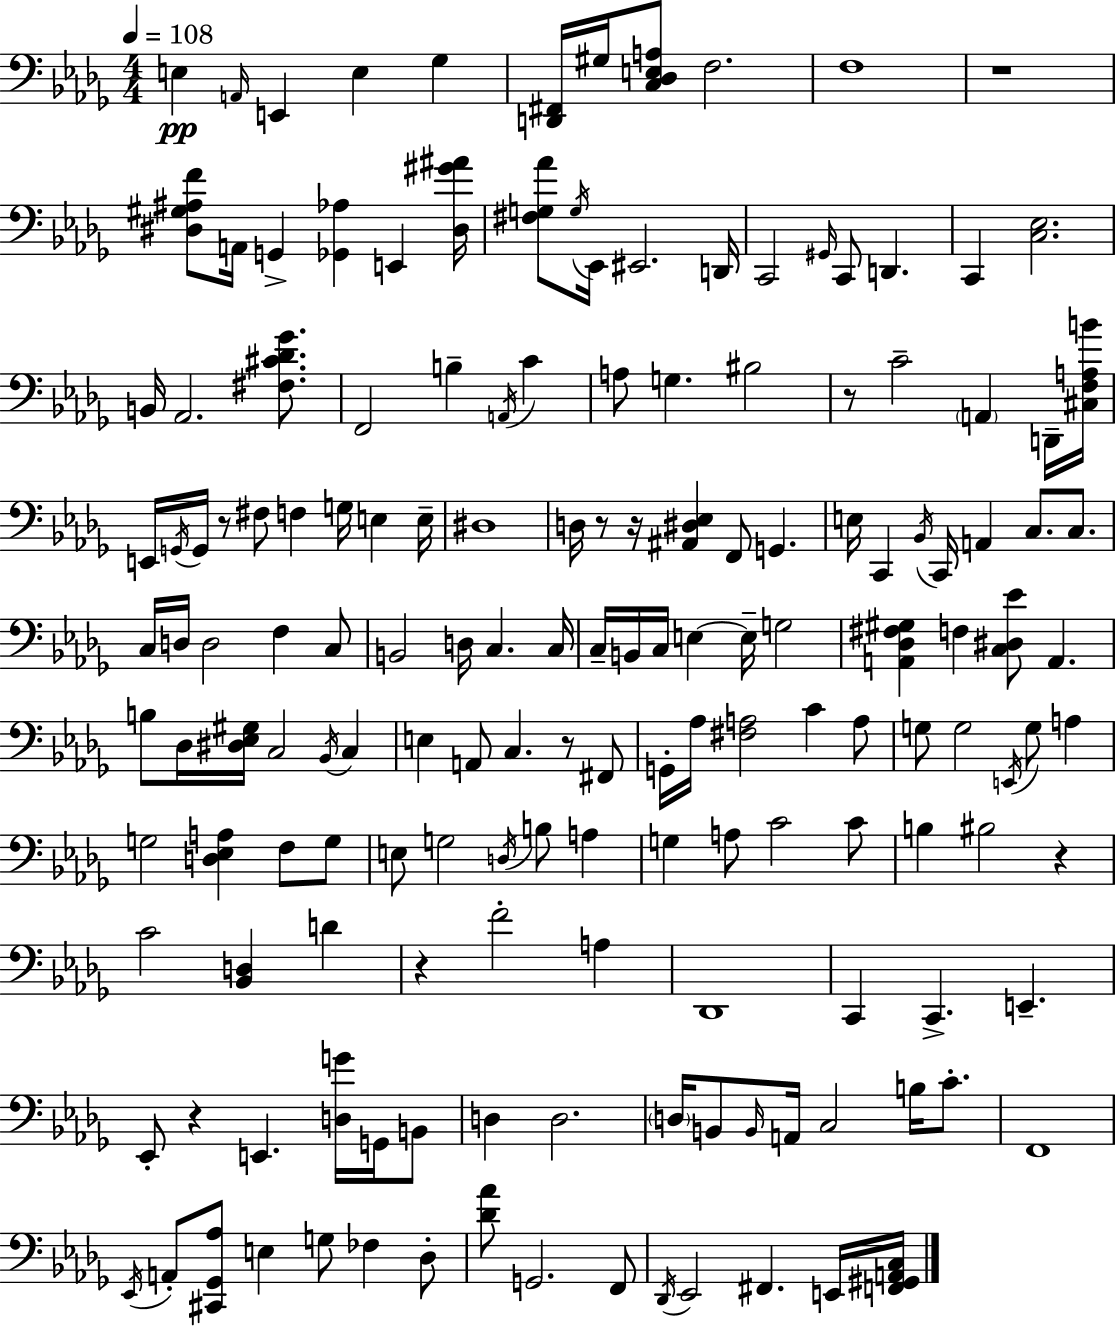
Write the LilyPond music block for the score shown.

{
  \clef bass
  \numericTimeSignature
  \time 4/4
  \key bes \minor
  \tempo 4 = 108
  e4\pp \grace { a,16 } e,4 e4 ges4 | <d, fis,>16 gis16 <c des e a>8 f2. | f1 | r1 | \break <dis gis ais f'>8 a,16 g,4-> <ges, aes>4 e,4 <dis gis' ais'>16 | <fis g aes'>8 \acciaccatura { g16 } ees,16 eis,2. d,16 | c,2 \grace { gis,16 } c,8 d,4. | c,4 <c ees>2. | \break b,16 aes,2. <fis cis' des' ges'>8. | f,2 b4-- \acciaccatura { a,16 } c'4 | a8 g4. bis2 | r8 c'2-- \parenthesize a,4 d,16-- <cis f a b'>16 | \break e,16 \acciaccatura { g,16 } g,16 r8 fis8 f4 g16 e4 e16-- | dis1 | d16 r8 r16 <ais, dis ees>4 f,8 g,4. | e16 c,4 \acciaccatura { bes,16 } c,16 a,4 c8. c8. | \break c16 d16 d2 f4 c8 | b,2 d16 c4. c16 | c16-- b,16 c16 e4~ e16-- g2 | <a, des fis gis>4 f4 <c dis ees'>8 a,4. | \break b8 des16 <dis ees gis>16 c2 \acciaccatura { bes,16 } c4 | e4 a,8 c4. r8 fis,8 | g,16-. aes16 <fis a>2 c'4 a8 | g8 g2 \acciaccatura { e,16 } g8 a4 | \break g2 <d ees a>4 f8 g8 | e8 g2 \acciaccatura { d16 } b8 a4 | g4 a8 c'2 c'8 | b4 bis2 r4 | \break c'2 <bes, d>4 d'4 | r4 f'2-. a4 | des,1 | c,4 c,4.-> e,4.-- | \break ees,8-. r4 e,4. <d g'>16 g,16 b,8 | d4 d2. | \parenthesize d16 b,8 \grace { b,16 } a,16 c2 b16 c'8.-. | f,1 | \break \acciaccatura { ees,16 } a,8-. <cis, ges, aes>8 e4 g8 fes4 des8-. | <des' aes'>8 g,2. f,8 | \acciaccatura { des,16 } ees,2 fis,4. e,16 <f, gis, a, c>16 | \bar "|."
}